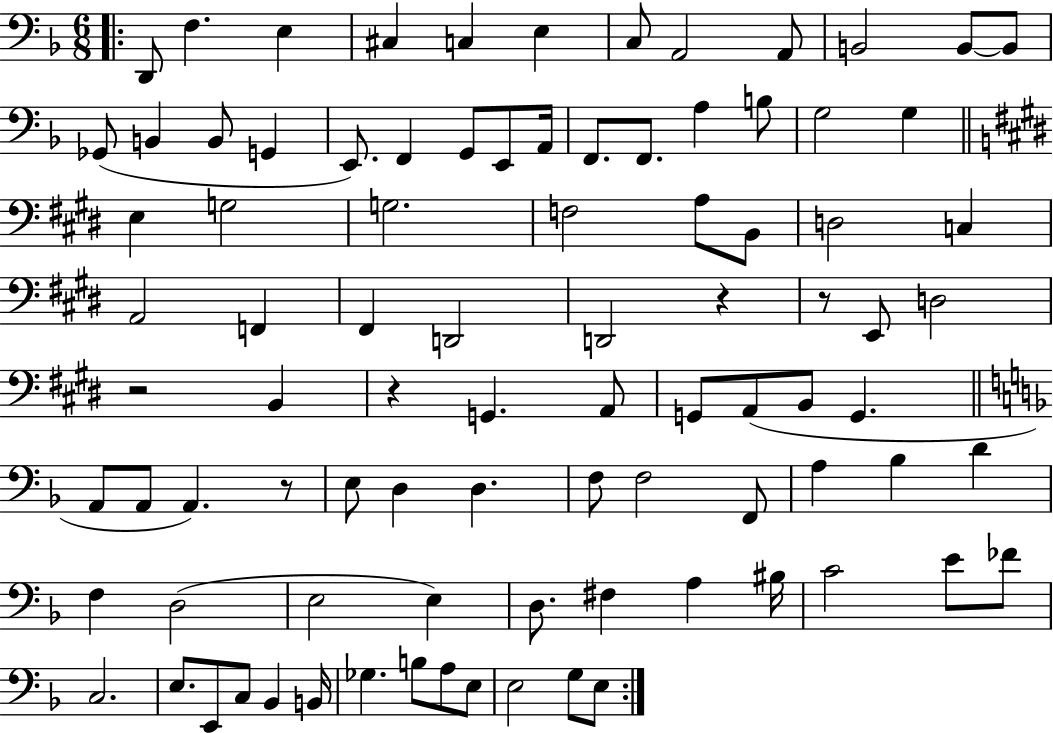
D2/e F3/q. E3/q C#3/q C3/q E3/q C3/e A2/h A2/e B2/h B2/e B2/e Gb2/e B2/q B2/e G2/q E2/e. F2/q G2/e E2/e A2/s F2/e. F2/e. A3/q B3/e G3/h G3/q E3/q G3/h G3/h. F3/h A3/e B2/e D3/h C3/q A2/h F2/q F#2/q D2/h D2/h R/q R/e E2/e D3/h R/h B2/q R/q G2/q. A2/e G2/e A2/e B2/e G2/q. A2/e A2/e A2/q. R/e E3/e D3/q D3/q. F3/e F3/h F2/e A3/q Bb3/q D4/q F3/q D3/h E3/h E3/q D3/e. F#3/q A3/q B#3/s C4/h E4/e Fb4/e C3/h. E3/e. E2/e C3/e Bb2/q B2/s Gb3/q. B3/e A3/e E3/e E3/h G3/e E3/e